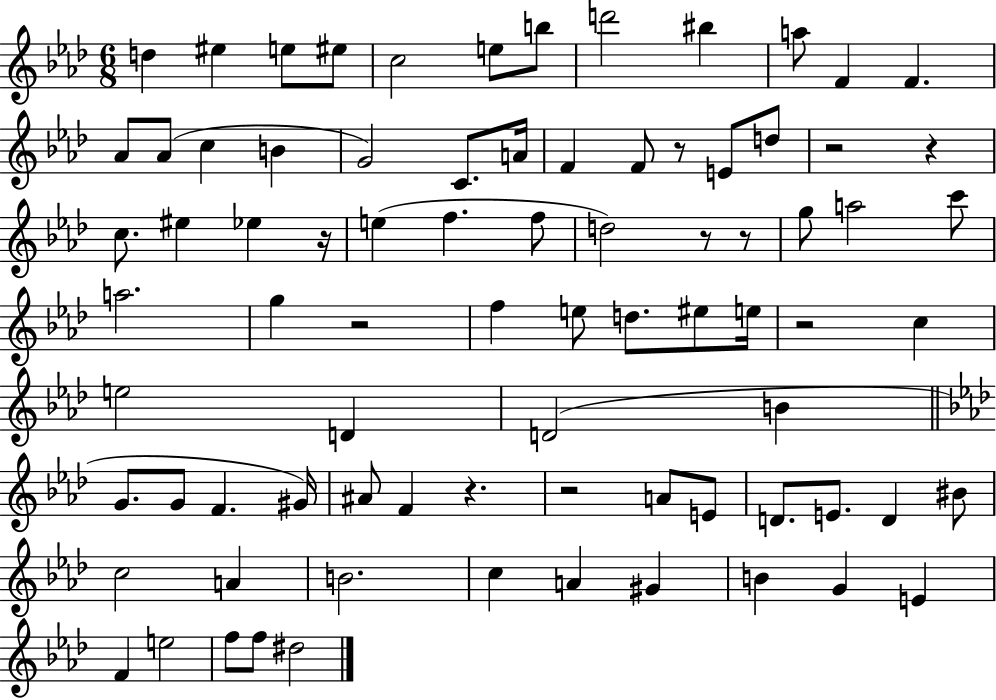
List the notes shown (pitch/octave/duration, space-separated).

D5/q E#5/q E5/e E#5/e C5/h E5/e B5/e D6/h B#5/q A5/e F4/q F4/q. Ab4/e Ab4/e C5/q B4/q G4/h C4/e. A4/s F4/q F4/e R/e E4/e D5/e R/h R/q C5/e. E#5/q Eb5/q R/s E5/q F5/q. F5/e D5/h R/e R/e G5/e A5/h C6/e A5/h. G5/q R/h F5/q E5/e D5/e. E#5/e E5/s R/h C5/q E5/h D4/q D4/h B4/q G4/e. G4/e F4/q. G#4/s A#4/e F4/q R/q. R/h A4/e E4/e D4/e. E4/e. D4/q B#4/e C5/h A4/q B4/h. C5/q A4/q G#4/q B4/q G4/q E4/q F4/q E5/h F5/e F5/e D#5/h